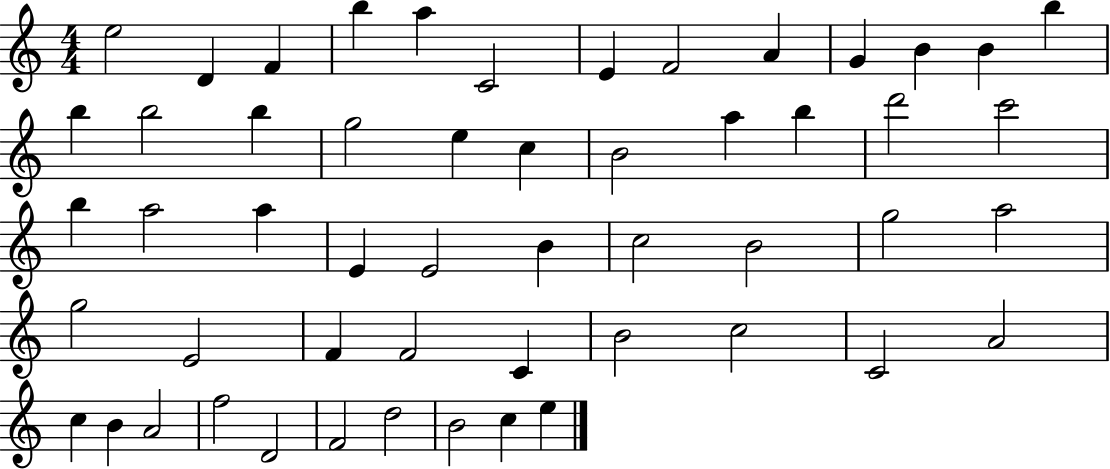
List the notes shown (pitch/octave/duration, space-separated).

E5/h D4/q F4/q B5/q A5/q C4/h E4/q F4/h A4/q G4/q B4/q B4/q B5/q B5/q B5/h B5/q G5/h E5/q C5/q B4/h A5/q B5/q D6/h C6/h B5/q A5/h A5/q E4/q E4/h B4/q C5/h B4/h G5/h A5/h G5/h E4/h F4/q F4/h C4/q B4/h C5/h C4/h A4/h C5/q B4/q A4/h F5/h D4/h F4/h D5/h B4/h C5/q E5/q